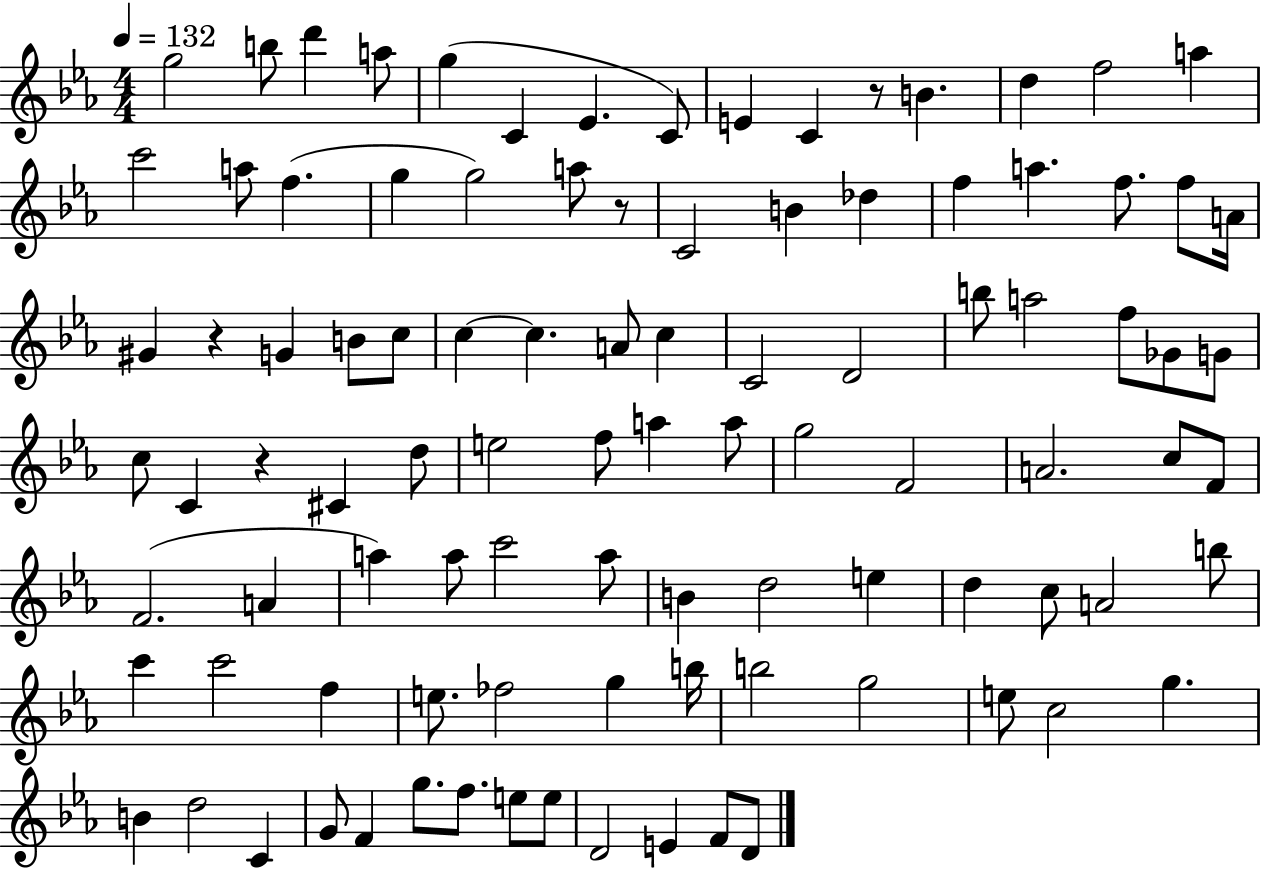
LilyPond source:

{
  \clef treble
  \numericTimeSignature
  \time 4/4
  \key ees \major
  \tempo 4 = 132
  g''2 b''8 d'''4 a''8 | g''4( c'4 ees'4. c'8) | e'4 c'4 r8 b'4. | d''4 f''2 a''4 | \break c'''2 a''8 f''4.( | g''4 g''2) a''8 r8 | c'2 b'4 des''4 | f''4 a''4. f''8. f''8 a'16 | \break gis'4 r4 g'4 b'8 c''8 | c''4~ c''4. a'8 c''4 | c'2 d'2 | b''8 a''2 f''8 ges'8 g'8 | \break c''8 c'4 r4 cis'4 d''8 | e''2 f''8 a''4 a''8 | g''2 f'2 | a'2. c''8 f'8 | \break f'2.( a'4 | a''4) a''8 c'''2 a''8 | b'4 d''2 e''4 | d''4 c''8 a'2 b''8 | \break c'''4 c'''2 f''4 | e''8. fes''2 g''4 b''16 | b''2 g''2 | e''8 c''2 g''4. | \break b'4 d''2 c'4 | g'8 f'4 g''8. f''8. e''8 e''8 | d'2 e'4 f'8 d'8 | \bar "|."
}